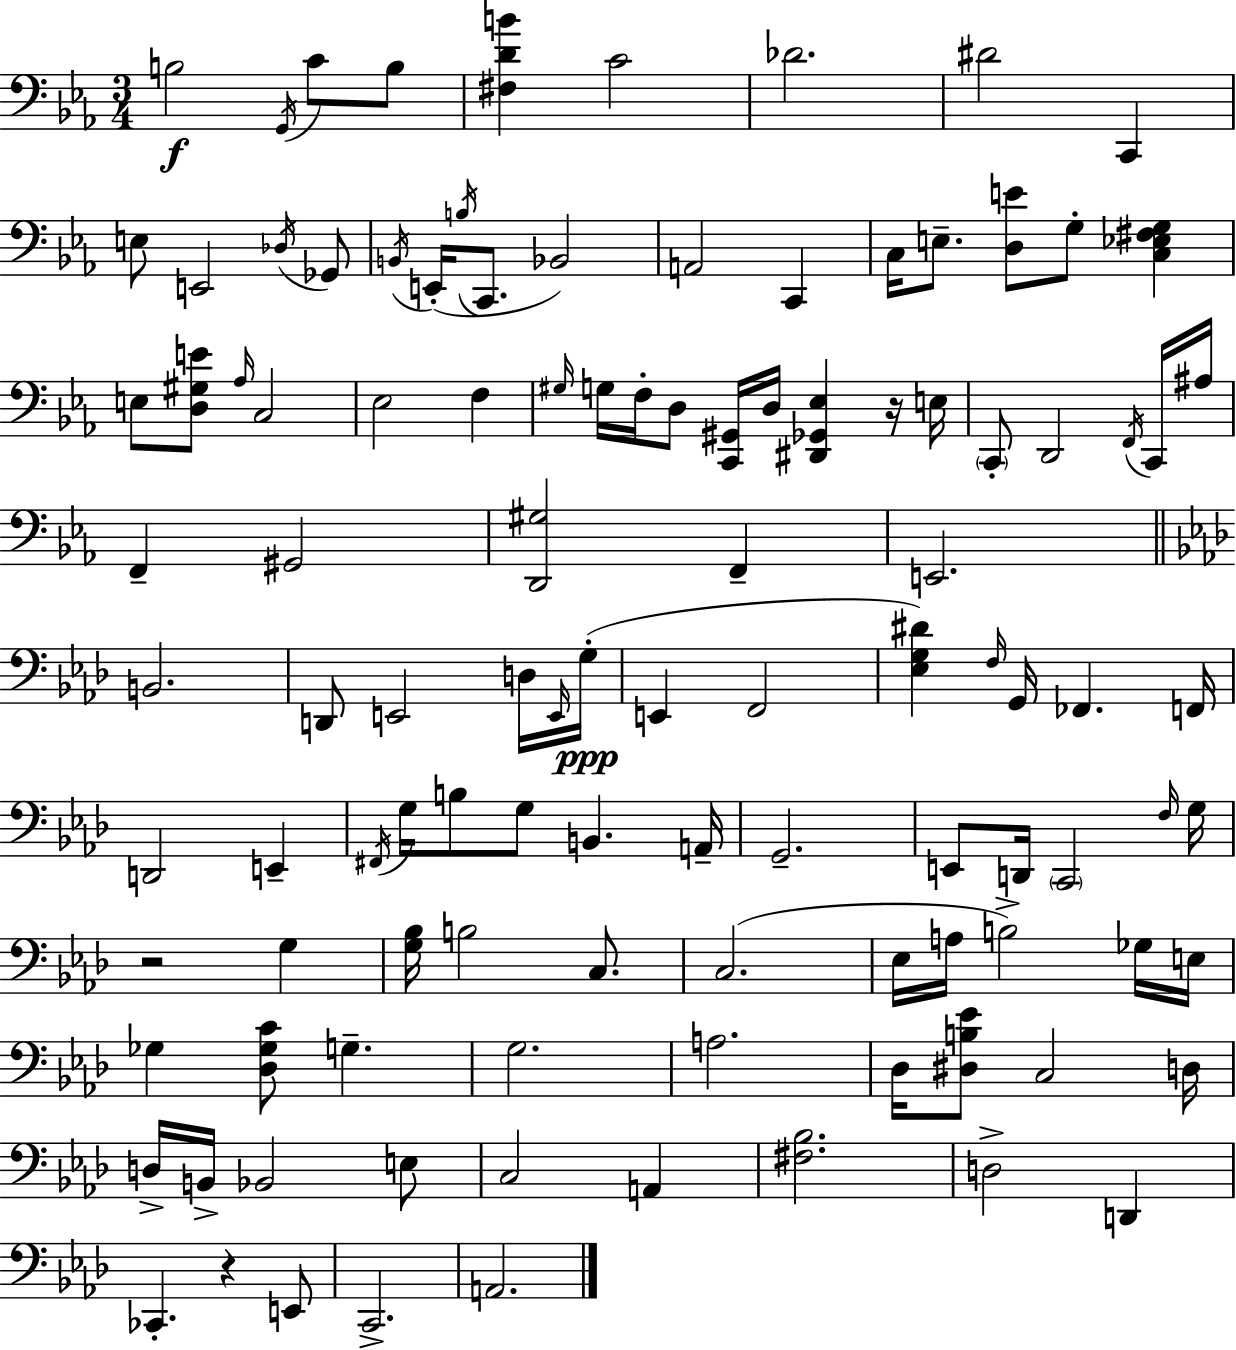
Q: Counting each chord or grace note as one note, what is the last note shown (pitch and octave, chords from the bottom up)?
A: A2